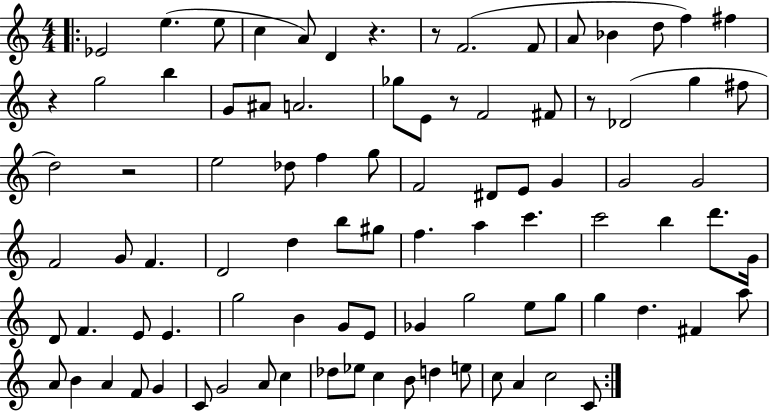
Eb4/h E5/q. E5/e C5/q A4/e D4/q R/q. R/e F4/h. F4/e A4/e Bb4/q D5/e F5/q F#5/q R/q G5/h B5/q G4/e A#4/e A4/h. Gb5/e E4/e R/e F4/h F#4/e R/e Db4/h G5/q F#5/e D5/h R/h E5/h Db5/e F5/q G5/e F4/h D#4/e E4/e G4/q G4/h G4/h F4/h G4/e F4/q. D4/h D5/q B5/e G#5/e F5/q. A5/q C6/q. C6/h B5/q D6/e. G4/s D4/e F4/q. E4/e E4/q. G5/h B4/q G4/e E4/e Gb4/q G5/h E5/e G5/e G5/q D5/q. F#4/q A5/e A4/e B4/q A4/q F4/e G4/q C4/e G4/h A4/e C5/q Db5/e Eb5/e C5/q B4/e D5/q E5/e C5/e A4/q C5/h C4/e